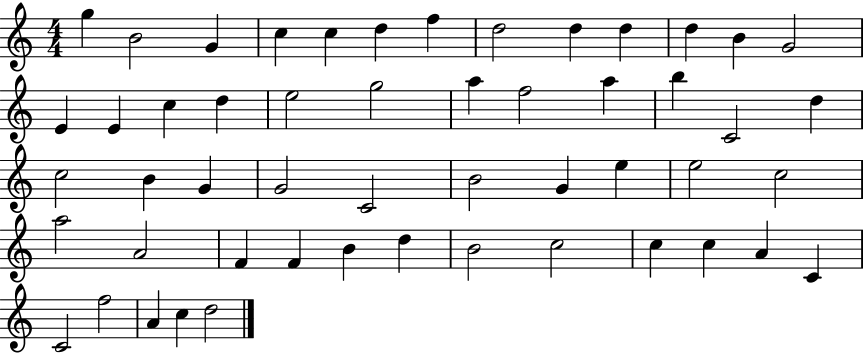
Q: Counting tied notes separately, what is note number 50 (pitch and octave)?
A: A4